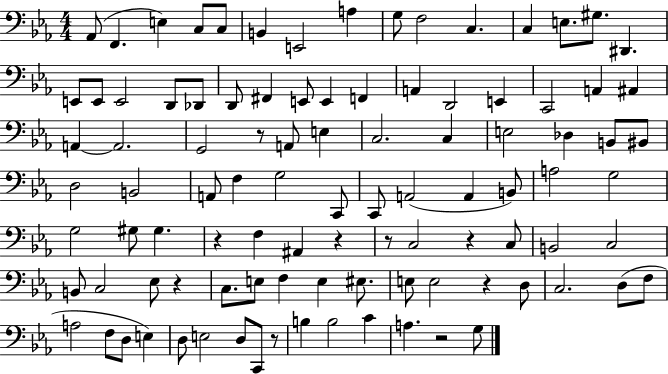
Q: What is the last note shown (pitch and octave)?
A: G3